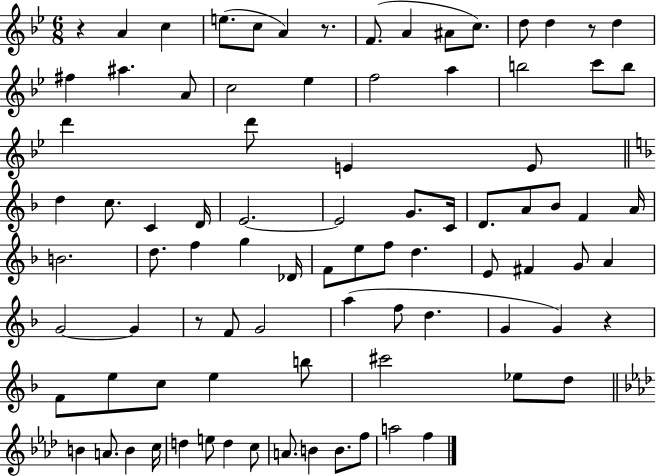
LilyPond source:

{
  \clef treble
  \numericTimeSignature
  \time 6/8
  \key bes \major
  r4 a'4 c''4 | e''8.( c''8 a'4) r8. | f'8.( a'4 ais'8 c''8.) | d''8 d''4 r8 d''4 | \break fis''4 ais''4. a'8 | c''2 ees''4 | f''2 a''4 | b''2 c'''8 b''8 | \break d'''4 d'''8 e'4 e'8 | \bar "||" \break \key d \minor d''4 c''8. c'4 d'16 | e'2.~ | e'2 g'8. c'16 | d'8. a'8 bes'8 f'4 a'16 | \break b'2. | d''8. f''4 g''4 des'16 | f'8 e''8 f''8 d''4. | e'8 fis'4 g'8 a'4 | \break g'2~ g'4 | r8 f'8 g'2 | a''4( f''8 d''4. | g'4 g'4) r4 | \break f'8 e''8 c''8 e''4 b''8 | cis'''2 ees''8 d''8 | \bar "||" \break \key aes \major b'4 a'8. b'4 c''16 | d''4 e''8 d''4 c''8 | a'8. b'4 b'8. f''8 | a''2 f''4 | \break \bar "|."
}